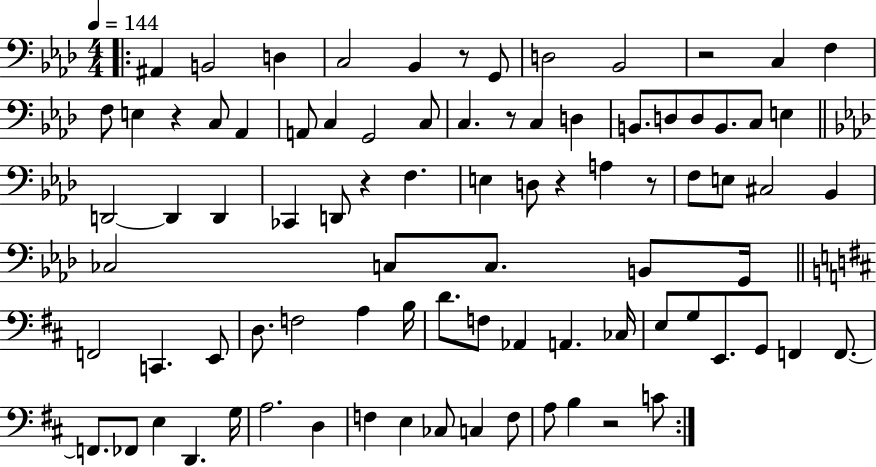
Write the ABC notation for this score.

X:1
T:
M:4/4
L:1/8
Q:1/4=144
K:Ab clef=bass
|: ^A,,2 =B,,4 =D,2 | C,4 B,,2 z G,, | =D,4 B,,4 | z4 C,2 F,2 |
F, =E,2 z2 C, A,,2 | =A,, C,2 G,,4 C, | C,3 z C,2 =D,2 | =B,,3/2 =D, =D, =B,,3/2 C, =E,2 ||
K:Fm clef=bass
=D,,4- =D,,2 =D,,2 | _C,,2 =D,, z2 F,3 | =E,2 =D, z2 =A,2 z | F, =E, ^C,4 B,,2 |
_C,4 =C, =C,3/2 =B,, G,,/2 ||
K:D clef=bass
=F,,4 =C,,3 E,, | D,3/2 =F,4 A,2 B,/2 | D3/2 =F, _A,,2 =A,,3 _C,/2 | E, G, E,,3/2 G,, =F,,2 =F,,3/2- |
=F,,3/2 _F,, E,2 D,,3 G,/2 | A,6 D,2 | =F,2 E,2 _C, =C,2 =F, | A, B,2 z4 =C :|